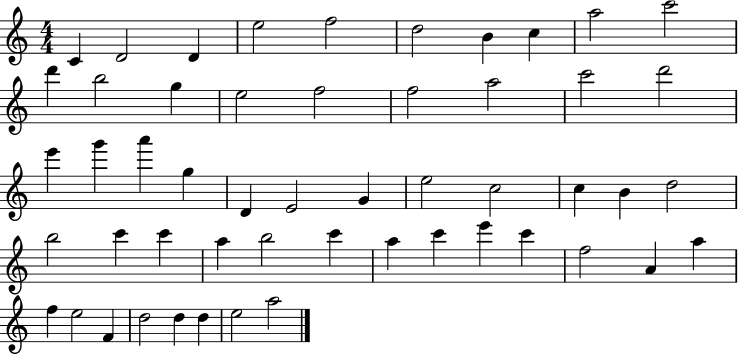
X:1
T:
M:4/4
L:1/8
K:C
C2 D4 D2 | e4 f4 | d4 B2 c2 | a4 c'4 |
d'2 b4 g2 | e4 f4 | f4 a4 | c'4 d'4 |
e'2 g'2 a'2 g2 | D2 E4 G2 | e4 c4 | c2 B2 d4 |
b4 c'2 c'2 | a2 b4 c'2 | a2 c'2 e'2 c'2 | f4 A2 a2 |
f2 e4 F2 | d4 d2 d2 | e4 a4 |]